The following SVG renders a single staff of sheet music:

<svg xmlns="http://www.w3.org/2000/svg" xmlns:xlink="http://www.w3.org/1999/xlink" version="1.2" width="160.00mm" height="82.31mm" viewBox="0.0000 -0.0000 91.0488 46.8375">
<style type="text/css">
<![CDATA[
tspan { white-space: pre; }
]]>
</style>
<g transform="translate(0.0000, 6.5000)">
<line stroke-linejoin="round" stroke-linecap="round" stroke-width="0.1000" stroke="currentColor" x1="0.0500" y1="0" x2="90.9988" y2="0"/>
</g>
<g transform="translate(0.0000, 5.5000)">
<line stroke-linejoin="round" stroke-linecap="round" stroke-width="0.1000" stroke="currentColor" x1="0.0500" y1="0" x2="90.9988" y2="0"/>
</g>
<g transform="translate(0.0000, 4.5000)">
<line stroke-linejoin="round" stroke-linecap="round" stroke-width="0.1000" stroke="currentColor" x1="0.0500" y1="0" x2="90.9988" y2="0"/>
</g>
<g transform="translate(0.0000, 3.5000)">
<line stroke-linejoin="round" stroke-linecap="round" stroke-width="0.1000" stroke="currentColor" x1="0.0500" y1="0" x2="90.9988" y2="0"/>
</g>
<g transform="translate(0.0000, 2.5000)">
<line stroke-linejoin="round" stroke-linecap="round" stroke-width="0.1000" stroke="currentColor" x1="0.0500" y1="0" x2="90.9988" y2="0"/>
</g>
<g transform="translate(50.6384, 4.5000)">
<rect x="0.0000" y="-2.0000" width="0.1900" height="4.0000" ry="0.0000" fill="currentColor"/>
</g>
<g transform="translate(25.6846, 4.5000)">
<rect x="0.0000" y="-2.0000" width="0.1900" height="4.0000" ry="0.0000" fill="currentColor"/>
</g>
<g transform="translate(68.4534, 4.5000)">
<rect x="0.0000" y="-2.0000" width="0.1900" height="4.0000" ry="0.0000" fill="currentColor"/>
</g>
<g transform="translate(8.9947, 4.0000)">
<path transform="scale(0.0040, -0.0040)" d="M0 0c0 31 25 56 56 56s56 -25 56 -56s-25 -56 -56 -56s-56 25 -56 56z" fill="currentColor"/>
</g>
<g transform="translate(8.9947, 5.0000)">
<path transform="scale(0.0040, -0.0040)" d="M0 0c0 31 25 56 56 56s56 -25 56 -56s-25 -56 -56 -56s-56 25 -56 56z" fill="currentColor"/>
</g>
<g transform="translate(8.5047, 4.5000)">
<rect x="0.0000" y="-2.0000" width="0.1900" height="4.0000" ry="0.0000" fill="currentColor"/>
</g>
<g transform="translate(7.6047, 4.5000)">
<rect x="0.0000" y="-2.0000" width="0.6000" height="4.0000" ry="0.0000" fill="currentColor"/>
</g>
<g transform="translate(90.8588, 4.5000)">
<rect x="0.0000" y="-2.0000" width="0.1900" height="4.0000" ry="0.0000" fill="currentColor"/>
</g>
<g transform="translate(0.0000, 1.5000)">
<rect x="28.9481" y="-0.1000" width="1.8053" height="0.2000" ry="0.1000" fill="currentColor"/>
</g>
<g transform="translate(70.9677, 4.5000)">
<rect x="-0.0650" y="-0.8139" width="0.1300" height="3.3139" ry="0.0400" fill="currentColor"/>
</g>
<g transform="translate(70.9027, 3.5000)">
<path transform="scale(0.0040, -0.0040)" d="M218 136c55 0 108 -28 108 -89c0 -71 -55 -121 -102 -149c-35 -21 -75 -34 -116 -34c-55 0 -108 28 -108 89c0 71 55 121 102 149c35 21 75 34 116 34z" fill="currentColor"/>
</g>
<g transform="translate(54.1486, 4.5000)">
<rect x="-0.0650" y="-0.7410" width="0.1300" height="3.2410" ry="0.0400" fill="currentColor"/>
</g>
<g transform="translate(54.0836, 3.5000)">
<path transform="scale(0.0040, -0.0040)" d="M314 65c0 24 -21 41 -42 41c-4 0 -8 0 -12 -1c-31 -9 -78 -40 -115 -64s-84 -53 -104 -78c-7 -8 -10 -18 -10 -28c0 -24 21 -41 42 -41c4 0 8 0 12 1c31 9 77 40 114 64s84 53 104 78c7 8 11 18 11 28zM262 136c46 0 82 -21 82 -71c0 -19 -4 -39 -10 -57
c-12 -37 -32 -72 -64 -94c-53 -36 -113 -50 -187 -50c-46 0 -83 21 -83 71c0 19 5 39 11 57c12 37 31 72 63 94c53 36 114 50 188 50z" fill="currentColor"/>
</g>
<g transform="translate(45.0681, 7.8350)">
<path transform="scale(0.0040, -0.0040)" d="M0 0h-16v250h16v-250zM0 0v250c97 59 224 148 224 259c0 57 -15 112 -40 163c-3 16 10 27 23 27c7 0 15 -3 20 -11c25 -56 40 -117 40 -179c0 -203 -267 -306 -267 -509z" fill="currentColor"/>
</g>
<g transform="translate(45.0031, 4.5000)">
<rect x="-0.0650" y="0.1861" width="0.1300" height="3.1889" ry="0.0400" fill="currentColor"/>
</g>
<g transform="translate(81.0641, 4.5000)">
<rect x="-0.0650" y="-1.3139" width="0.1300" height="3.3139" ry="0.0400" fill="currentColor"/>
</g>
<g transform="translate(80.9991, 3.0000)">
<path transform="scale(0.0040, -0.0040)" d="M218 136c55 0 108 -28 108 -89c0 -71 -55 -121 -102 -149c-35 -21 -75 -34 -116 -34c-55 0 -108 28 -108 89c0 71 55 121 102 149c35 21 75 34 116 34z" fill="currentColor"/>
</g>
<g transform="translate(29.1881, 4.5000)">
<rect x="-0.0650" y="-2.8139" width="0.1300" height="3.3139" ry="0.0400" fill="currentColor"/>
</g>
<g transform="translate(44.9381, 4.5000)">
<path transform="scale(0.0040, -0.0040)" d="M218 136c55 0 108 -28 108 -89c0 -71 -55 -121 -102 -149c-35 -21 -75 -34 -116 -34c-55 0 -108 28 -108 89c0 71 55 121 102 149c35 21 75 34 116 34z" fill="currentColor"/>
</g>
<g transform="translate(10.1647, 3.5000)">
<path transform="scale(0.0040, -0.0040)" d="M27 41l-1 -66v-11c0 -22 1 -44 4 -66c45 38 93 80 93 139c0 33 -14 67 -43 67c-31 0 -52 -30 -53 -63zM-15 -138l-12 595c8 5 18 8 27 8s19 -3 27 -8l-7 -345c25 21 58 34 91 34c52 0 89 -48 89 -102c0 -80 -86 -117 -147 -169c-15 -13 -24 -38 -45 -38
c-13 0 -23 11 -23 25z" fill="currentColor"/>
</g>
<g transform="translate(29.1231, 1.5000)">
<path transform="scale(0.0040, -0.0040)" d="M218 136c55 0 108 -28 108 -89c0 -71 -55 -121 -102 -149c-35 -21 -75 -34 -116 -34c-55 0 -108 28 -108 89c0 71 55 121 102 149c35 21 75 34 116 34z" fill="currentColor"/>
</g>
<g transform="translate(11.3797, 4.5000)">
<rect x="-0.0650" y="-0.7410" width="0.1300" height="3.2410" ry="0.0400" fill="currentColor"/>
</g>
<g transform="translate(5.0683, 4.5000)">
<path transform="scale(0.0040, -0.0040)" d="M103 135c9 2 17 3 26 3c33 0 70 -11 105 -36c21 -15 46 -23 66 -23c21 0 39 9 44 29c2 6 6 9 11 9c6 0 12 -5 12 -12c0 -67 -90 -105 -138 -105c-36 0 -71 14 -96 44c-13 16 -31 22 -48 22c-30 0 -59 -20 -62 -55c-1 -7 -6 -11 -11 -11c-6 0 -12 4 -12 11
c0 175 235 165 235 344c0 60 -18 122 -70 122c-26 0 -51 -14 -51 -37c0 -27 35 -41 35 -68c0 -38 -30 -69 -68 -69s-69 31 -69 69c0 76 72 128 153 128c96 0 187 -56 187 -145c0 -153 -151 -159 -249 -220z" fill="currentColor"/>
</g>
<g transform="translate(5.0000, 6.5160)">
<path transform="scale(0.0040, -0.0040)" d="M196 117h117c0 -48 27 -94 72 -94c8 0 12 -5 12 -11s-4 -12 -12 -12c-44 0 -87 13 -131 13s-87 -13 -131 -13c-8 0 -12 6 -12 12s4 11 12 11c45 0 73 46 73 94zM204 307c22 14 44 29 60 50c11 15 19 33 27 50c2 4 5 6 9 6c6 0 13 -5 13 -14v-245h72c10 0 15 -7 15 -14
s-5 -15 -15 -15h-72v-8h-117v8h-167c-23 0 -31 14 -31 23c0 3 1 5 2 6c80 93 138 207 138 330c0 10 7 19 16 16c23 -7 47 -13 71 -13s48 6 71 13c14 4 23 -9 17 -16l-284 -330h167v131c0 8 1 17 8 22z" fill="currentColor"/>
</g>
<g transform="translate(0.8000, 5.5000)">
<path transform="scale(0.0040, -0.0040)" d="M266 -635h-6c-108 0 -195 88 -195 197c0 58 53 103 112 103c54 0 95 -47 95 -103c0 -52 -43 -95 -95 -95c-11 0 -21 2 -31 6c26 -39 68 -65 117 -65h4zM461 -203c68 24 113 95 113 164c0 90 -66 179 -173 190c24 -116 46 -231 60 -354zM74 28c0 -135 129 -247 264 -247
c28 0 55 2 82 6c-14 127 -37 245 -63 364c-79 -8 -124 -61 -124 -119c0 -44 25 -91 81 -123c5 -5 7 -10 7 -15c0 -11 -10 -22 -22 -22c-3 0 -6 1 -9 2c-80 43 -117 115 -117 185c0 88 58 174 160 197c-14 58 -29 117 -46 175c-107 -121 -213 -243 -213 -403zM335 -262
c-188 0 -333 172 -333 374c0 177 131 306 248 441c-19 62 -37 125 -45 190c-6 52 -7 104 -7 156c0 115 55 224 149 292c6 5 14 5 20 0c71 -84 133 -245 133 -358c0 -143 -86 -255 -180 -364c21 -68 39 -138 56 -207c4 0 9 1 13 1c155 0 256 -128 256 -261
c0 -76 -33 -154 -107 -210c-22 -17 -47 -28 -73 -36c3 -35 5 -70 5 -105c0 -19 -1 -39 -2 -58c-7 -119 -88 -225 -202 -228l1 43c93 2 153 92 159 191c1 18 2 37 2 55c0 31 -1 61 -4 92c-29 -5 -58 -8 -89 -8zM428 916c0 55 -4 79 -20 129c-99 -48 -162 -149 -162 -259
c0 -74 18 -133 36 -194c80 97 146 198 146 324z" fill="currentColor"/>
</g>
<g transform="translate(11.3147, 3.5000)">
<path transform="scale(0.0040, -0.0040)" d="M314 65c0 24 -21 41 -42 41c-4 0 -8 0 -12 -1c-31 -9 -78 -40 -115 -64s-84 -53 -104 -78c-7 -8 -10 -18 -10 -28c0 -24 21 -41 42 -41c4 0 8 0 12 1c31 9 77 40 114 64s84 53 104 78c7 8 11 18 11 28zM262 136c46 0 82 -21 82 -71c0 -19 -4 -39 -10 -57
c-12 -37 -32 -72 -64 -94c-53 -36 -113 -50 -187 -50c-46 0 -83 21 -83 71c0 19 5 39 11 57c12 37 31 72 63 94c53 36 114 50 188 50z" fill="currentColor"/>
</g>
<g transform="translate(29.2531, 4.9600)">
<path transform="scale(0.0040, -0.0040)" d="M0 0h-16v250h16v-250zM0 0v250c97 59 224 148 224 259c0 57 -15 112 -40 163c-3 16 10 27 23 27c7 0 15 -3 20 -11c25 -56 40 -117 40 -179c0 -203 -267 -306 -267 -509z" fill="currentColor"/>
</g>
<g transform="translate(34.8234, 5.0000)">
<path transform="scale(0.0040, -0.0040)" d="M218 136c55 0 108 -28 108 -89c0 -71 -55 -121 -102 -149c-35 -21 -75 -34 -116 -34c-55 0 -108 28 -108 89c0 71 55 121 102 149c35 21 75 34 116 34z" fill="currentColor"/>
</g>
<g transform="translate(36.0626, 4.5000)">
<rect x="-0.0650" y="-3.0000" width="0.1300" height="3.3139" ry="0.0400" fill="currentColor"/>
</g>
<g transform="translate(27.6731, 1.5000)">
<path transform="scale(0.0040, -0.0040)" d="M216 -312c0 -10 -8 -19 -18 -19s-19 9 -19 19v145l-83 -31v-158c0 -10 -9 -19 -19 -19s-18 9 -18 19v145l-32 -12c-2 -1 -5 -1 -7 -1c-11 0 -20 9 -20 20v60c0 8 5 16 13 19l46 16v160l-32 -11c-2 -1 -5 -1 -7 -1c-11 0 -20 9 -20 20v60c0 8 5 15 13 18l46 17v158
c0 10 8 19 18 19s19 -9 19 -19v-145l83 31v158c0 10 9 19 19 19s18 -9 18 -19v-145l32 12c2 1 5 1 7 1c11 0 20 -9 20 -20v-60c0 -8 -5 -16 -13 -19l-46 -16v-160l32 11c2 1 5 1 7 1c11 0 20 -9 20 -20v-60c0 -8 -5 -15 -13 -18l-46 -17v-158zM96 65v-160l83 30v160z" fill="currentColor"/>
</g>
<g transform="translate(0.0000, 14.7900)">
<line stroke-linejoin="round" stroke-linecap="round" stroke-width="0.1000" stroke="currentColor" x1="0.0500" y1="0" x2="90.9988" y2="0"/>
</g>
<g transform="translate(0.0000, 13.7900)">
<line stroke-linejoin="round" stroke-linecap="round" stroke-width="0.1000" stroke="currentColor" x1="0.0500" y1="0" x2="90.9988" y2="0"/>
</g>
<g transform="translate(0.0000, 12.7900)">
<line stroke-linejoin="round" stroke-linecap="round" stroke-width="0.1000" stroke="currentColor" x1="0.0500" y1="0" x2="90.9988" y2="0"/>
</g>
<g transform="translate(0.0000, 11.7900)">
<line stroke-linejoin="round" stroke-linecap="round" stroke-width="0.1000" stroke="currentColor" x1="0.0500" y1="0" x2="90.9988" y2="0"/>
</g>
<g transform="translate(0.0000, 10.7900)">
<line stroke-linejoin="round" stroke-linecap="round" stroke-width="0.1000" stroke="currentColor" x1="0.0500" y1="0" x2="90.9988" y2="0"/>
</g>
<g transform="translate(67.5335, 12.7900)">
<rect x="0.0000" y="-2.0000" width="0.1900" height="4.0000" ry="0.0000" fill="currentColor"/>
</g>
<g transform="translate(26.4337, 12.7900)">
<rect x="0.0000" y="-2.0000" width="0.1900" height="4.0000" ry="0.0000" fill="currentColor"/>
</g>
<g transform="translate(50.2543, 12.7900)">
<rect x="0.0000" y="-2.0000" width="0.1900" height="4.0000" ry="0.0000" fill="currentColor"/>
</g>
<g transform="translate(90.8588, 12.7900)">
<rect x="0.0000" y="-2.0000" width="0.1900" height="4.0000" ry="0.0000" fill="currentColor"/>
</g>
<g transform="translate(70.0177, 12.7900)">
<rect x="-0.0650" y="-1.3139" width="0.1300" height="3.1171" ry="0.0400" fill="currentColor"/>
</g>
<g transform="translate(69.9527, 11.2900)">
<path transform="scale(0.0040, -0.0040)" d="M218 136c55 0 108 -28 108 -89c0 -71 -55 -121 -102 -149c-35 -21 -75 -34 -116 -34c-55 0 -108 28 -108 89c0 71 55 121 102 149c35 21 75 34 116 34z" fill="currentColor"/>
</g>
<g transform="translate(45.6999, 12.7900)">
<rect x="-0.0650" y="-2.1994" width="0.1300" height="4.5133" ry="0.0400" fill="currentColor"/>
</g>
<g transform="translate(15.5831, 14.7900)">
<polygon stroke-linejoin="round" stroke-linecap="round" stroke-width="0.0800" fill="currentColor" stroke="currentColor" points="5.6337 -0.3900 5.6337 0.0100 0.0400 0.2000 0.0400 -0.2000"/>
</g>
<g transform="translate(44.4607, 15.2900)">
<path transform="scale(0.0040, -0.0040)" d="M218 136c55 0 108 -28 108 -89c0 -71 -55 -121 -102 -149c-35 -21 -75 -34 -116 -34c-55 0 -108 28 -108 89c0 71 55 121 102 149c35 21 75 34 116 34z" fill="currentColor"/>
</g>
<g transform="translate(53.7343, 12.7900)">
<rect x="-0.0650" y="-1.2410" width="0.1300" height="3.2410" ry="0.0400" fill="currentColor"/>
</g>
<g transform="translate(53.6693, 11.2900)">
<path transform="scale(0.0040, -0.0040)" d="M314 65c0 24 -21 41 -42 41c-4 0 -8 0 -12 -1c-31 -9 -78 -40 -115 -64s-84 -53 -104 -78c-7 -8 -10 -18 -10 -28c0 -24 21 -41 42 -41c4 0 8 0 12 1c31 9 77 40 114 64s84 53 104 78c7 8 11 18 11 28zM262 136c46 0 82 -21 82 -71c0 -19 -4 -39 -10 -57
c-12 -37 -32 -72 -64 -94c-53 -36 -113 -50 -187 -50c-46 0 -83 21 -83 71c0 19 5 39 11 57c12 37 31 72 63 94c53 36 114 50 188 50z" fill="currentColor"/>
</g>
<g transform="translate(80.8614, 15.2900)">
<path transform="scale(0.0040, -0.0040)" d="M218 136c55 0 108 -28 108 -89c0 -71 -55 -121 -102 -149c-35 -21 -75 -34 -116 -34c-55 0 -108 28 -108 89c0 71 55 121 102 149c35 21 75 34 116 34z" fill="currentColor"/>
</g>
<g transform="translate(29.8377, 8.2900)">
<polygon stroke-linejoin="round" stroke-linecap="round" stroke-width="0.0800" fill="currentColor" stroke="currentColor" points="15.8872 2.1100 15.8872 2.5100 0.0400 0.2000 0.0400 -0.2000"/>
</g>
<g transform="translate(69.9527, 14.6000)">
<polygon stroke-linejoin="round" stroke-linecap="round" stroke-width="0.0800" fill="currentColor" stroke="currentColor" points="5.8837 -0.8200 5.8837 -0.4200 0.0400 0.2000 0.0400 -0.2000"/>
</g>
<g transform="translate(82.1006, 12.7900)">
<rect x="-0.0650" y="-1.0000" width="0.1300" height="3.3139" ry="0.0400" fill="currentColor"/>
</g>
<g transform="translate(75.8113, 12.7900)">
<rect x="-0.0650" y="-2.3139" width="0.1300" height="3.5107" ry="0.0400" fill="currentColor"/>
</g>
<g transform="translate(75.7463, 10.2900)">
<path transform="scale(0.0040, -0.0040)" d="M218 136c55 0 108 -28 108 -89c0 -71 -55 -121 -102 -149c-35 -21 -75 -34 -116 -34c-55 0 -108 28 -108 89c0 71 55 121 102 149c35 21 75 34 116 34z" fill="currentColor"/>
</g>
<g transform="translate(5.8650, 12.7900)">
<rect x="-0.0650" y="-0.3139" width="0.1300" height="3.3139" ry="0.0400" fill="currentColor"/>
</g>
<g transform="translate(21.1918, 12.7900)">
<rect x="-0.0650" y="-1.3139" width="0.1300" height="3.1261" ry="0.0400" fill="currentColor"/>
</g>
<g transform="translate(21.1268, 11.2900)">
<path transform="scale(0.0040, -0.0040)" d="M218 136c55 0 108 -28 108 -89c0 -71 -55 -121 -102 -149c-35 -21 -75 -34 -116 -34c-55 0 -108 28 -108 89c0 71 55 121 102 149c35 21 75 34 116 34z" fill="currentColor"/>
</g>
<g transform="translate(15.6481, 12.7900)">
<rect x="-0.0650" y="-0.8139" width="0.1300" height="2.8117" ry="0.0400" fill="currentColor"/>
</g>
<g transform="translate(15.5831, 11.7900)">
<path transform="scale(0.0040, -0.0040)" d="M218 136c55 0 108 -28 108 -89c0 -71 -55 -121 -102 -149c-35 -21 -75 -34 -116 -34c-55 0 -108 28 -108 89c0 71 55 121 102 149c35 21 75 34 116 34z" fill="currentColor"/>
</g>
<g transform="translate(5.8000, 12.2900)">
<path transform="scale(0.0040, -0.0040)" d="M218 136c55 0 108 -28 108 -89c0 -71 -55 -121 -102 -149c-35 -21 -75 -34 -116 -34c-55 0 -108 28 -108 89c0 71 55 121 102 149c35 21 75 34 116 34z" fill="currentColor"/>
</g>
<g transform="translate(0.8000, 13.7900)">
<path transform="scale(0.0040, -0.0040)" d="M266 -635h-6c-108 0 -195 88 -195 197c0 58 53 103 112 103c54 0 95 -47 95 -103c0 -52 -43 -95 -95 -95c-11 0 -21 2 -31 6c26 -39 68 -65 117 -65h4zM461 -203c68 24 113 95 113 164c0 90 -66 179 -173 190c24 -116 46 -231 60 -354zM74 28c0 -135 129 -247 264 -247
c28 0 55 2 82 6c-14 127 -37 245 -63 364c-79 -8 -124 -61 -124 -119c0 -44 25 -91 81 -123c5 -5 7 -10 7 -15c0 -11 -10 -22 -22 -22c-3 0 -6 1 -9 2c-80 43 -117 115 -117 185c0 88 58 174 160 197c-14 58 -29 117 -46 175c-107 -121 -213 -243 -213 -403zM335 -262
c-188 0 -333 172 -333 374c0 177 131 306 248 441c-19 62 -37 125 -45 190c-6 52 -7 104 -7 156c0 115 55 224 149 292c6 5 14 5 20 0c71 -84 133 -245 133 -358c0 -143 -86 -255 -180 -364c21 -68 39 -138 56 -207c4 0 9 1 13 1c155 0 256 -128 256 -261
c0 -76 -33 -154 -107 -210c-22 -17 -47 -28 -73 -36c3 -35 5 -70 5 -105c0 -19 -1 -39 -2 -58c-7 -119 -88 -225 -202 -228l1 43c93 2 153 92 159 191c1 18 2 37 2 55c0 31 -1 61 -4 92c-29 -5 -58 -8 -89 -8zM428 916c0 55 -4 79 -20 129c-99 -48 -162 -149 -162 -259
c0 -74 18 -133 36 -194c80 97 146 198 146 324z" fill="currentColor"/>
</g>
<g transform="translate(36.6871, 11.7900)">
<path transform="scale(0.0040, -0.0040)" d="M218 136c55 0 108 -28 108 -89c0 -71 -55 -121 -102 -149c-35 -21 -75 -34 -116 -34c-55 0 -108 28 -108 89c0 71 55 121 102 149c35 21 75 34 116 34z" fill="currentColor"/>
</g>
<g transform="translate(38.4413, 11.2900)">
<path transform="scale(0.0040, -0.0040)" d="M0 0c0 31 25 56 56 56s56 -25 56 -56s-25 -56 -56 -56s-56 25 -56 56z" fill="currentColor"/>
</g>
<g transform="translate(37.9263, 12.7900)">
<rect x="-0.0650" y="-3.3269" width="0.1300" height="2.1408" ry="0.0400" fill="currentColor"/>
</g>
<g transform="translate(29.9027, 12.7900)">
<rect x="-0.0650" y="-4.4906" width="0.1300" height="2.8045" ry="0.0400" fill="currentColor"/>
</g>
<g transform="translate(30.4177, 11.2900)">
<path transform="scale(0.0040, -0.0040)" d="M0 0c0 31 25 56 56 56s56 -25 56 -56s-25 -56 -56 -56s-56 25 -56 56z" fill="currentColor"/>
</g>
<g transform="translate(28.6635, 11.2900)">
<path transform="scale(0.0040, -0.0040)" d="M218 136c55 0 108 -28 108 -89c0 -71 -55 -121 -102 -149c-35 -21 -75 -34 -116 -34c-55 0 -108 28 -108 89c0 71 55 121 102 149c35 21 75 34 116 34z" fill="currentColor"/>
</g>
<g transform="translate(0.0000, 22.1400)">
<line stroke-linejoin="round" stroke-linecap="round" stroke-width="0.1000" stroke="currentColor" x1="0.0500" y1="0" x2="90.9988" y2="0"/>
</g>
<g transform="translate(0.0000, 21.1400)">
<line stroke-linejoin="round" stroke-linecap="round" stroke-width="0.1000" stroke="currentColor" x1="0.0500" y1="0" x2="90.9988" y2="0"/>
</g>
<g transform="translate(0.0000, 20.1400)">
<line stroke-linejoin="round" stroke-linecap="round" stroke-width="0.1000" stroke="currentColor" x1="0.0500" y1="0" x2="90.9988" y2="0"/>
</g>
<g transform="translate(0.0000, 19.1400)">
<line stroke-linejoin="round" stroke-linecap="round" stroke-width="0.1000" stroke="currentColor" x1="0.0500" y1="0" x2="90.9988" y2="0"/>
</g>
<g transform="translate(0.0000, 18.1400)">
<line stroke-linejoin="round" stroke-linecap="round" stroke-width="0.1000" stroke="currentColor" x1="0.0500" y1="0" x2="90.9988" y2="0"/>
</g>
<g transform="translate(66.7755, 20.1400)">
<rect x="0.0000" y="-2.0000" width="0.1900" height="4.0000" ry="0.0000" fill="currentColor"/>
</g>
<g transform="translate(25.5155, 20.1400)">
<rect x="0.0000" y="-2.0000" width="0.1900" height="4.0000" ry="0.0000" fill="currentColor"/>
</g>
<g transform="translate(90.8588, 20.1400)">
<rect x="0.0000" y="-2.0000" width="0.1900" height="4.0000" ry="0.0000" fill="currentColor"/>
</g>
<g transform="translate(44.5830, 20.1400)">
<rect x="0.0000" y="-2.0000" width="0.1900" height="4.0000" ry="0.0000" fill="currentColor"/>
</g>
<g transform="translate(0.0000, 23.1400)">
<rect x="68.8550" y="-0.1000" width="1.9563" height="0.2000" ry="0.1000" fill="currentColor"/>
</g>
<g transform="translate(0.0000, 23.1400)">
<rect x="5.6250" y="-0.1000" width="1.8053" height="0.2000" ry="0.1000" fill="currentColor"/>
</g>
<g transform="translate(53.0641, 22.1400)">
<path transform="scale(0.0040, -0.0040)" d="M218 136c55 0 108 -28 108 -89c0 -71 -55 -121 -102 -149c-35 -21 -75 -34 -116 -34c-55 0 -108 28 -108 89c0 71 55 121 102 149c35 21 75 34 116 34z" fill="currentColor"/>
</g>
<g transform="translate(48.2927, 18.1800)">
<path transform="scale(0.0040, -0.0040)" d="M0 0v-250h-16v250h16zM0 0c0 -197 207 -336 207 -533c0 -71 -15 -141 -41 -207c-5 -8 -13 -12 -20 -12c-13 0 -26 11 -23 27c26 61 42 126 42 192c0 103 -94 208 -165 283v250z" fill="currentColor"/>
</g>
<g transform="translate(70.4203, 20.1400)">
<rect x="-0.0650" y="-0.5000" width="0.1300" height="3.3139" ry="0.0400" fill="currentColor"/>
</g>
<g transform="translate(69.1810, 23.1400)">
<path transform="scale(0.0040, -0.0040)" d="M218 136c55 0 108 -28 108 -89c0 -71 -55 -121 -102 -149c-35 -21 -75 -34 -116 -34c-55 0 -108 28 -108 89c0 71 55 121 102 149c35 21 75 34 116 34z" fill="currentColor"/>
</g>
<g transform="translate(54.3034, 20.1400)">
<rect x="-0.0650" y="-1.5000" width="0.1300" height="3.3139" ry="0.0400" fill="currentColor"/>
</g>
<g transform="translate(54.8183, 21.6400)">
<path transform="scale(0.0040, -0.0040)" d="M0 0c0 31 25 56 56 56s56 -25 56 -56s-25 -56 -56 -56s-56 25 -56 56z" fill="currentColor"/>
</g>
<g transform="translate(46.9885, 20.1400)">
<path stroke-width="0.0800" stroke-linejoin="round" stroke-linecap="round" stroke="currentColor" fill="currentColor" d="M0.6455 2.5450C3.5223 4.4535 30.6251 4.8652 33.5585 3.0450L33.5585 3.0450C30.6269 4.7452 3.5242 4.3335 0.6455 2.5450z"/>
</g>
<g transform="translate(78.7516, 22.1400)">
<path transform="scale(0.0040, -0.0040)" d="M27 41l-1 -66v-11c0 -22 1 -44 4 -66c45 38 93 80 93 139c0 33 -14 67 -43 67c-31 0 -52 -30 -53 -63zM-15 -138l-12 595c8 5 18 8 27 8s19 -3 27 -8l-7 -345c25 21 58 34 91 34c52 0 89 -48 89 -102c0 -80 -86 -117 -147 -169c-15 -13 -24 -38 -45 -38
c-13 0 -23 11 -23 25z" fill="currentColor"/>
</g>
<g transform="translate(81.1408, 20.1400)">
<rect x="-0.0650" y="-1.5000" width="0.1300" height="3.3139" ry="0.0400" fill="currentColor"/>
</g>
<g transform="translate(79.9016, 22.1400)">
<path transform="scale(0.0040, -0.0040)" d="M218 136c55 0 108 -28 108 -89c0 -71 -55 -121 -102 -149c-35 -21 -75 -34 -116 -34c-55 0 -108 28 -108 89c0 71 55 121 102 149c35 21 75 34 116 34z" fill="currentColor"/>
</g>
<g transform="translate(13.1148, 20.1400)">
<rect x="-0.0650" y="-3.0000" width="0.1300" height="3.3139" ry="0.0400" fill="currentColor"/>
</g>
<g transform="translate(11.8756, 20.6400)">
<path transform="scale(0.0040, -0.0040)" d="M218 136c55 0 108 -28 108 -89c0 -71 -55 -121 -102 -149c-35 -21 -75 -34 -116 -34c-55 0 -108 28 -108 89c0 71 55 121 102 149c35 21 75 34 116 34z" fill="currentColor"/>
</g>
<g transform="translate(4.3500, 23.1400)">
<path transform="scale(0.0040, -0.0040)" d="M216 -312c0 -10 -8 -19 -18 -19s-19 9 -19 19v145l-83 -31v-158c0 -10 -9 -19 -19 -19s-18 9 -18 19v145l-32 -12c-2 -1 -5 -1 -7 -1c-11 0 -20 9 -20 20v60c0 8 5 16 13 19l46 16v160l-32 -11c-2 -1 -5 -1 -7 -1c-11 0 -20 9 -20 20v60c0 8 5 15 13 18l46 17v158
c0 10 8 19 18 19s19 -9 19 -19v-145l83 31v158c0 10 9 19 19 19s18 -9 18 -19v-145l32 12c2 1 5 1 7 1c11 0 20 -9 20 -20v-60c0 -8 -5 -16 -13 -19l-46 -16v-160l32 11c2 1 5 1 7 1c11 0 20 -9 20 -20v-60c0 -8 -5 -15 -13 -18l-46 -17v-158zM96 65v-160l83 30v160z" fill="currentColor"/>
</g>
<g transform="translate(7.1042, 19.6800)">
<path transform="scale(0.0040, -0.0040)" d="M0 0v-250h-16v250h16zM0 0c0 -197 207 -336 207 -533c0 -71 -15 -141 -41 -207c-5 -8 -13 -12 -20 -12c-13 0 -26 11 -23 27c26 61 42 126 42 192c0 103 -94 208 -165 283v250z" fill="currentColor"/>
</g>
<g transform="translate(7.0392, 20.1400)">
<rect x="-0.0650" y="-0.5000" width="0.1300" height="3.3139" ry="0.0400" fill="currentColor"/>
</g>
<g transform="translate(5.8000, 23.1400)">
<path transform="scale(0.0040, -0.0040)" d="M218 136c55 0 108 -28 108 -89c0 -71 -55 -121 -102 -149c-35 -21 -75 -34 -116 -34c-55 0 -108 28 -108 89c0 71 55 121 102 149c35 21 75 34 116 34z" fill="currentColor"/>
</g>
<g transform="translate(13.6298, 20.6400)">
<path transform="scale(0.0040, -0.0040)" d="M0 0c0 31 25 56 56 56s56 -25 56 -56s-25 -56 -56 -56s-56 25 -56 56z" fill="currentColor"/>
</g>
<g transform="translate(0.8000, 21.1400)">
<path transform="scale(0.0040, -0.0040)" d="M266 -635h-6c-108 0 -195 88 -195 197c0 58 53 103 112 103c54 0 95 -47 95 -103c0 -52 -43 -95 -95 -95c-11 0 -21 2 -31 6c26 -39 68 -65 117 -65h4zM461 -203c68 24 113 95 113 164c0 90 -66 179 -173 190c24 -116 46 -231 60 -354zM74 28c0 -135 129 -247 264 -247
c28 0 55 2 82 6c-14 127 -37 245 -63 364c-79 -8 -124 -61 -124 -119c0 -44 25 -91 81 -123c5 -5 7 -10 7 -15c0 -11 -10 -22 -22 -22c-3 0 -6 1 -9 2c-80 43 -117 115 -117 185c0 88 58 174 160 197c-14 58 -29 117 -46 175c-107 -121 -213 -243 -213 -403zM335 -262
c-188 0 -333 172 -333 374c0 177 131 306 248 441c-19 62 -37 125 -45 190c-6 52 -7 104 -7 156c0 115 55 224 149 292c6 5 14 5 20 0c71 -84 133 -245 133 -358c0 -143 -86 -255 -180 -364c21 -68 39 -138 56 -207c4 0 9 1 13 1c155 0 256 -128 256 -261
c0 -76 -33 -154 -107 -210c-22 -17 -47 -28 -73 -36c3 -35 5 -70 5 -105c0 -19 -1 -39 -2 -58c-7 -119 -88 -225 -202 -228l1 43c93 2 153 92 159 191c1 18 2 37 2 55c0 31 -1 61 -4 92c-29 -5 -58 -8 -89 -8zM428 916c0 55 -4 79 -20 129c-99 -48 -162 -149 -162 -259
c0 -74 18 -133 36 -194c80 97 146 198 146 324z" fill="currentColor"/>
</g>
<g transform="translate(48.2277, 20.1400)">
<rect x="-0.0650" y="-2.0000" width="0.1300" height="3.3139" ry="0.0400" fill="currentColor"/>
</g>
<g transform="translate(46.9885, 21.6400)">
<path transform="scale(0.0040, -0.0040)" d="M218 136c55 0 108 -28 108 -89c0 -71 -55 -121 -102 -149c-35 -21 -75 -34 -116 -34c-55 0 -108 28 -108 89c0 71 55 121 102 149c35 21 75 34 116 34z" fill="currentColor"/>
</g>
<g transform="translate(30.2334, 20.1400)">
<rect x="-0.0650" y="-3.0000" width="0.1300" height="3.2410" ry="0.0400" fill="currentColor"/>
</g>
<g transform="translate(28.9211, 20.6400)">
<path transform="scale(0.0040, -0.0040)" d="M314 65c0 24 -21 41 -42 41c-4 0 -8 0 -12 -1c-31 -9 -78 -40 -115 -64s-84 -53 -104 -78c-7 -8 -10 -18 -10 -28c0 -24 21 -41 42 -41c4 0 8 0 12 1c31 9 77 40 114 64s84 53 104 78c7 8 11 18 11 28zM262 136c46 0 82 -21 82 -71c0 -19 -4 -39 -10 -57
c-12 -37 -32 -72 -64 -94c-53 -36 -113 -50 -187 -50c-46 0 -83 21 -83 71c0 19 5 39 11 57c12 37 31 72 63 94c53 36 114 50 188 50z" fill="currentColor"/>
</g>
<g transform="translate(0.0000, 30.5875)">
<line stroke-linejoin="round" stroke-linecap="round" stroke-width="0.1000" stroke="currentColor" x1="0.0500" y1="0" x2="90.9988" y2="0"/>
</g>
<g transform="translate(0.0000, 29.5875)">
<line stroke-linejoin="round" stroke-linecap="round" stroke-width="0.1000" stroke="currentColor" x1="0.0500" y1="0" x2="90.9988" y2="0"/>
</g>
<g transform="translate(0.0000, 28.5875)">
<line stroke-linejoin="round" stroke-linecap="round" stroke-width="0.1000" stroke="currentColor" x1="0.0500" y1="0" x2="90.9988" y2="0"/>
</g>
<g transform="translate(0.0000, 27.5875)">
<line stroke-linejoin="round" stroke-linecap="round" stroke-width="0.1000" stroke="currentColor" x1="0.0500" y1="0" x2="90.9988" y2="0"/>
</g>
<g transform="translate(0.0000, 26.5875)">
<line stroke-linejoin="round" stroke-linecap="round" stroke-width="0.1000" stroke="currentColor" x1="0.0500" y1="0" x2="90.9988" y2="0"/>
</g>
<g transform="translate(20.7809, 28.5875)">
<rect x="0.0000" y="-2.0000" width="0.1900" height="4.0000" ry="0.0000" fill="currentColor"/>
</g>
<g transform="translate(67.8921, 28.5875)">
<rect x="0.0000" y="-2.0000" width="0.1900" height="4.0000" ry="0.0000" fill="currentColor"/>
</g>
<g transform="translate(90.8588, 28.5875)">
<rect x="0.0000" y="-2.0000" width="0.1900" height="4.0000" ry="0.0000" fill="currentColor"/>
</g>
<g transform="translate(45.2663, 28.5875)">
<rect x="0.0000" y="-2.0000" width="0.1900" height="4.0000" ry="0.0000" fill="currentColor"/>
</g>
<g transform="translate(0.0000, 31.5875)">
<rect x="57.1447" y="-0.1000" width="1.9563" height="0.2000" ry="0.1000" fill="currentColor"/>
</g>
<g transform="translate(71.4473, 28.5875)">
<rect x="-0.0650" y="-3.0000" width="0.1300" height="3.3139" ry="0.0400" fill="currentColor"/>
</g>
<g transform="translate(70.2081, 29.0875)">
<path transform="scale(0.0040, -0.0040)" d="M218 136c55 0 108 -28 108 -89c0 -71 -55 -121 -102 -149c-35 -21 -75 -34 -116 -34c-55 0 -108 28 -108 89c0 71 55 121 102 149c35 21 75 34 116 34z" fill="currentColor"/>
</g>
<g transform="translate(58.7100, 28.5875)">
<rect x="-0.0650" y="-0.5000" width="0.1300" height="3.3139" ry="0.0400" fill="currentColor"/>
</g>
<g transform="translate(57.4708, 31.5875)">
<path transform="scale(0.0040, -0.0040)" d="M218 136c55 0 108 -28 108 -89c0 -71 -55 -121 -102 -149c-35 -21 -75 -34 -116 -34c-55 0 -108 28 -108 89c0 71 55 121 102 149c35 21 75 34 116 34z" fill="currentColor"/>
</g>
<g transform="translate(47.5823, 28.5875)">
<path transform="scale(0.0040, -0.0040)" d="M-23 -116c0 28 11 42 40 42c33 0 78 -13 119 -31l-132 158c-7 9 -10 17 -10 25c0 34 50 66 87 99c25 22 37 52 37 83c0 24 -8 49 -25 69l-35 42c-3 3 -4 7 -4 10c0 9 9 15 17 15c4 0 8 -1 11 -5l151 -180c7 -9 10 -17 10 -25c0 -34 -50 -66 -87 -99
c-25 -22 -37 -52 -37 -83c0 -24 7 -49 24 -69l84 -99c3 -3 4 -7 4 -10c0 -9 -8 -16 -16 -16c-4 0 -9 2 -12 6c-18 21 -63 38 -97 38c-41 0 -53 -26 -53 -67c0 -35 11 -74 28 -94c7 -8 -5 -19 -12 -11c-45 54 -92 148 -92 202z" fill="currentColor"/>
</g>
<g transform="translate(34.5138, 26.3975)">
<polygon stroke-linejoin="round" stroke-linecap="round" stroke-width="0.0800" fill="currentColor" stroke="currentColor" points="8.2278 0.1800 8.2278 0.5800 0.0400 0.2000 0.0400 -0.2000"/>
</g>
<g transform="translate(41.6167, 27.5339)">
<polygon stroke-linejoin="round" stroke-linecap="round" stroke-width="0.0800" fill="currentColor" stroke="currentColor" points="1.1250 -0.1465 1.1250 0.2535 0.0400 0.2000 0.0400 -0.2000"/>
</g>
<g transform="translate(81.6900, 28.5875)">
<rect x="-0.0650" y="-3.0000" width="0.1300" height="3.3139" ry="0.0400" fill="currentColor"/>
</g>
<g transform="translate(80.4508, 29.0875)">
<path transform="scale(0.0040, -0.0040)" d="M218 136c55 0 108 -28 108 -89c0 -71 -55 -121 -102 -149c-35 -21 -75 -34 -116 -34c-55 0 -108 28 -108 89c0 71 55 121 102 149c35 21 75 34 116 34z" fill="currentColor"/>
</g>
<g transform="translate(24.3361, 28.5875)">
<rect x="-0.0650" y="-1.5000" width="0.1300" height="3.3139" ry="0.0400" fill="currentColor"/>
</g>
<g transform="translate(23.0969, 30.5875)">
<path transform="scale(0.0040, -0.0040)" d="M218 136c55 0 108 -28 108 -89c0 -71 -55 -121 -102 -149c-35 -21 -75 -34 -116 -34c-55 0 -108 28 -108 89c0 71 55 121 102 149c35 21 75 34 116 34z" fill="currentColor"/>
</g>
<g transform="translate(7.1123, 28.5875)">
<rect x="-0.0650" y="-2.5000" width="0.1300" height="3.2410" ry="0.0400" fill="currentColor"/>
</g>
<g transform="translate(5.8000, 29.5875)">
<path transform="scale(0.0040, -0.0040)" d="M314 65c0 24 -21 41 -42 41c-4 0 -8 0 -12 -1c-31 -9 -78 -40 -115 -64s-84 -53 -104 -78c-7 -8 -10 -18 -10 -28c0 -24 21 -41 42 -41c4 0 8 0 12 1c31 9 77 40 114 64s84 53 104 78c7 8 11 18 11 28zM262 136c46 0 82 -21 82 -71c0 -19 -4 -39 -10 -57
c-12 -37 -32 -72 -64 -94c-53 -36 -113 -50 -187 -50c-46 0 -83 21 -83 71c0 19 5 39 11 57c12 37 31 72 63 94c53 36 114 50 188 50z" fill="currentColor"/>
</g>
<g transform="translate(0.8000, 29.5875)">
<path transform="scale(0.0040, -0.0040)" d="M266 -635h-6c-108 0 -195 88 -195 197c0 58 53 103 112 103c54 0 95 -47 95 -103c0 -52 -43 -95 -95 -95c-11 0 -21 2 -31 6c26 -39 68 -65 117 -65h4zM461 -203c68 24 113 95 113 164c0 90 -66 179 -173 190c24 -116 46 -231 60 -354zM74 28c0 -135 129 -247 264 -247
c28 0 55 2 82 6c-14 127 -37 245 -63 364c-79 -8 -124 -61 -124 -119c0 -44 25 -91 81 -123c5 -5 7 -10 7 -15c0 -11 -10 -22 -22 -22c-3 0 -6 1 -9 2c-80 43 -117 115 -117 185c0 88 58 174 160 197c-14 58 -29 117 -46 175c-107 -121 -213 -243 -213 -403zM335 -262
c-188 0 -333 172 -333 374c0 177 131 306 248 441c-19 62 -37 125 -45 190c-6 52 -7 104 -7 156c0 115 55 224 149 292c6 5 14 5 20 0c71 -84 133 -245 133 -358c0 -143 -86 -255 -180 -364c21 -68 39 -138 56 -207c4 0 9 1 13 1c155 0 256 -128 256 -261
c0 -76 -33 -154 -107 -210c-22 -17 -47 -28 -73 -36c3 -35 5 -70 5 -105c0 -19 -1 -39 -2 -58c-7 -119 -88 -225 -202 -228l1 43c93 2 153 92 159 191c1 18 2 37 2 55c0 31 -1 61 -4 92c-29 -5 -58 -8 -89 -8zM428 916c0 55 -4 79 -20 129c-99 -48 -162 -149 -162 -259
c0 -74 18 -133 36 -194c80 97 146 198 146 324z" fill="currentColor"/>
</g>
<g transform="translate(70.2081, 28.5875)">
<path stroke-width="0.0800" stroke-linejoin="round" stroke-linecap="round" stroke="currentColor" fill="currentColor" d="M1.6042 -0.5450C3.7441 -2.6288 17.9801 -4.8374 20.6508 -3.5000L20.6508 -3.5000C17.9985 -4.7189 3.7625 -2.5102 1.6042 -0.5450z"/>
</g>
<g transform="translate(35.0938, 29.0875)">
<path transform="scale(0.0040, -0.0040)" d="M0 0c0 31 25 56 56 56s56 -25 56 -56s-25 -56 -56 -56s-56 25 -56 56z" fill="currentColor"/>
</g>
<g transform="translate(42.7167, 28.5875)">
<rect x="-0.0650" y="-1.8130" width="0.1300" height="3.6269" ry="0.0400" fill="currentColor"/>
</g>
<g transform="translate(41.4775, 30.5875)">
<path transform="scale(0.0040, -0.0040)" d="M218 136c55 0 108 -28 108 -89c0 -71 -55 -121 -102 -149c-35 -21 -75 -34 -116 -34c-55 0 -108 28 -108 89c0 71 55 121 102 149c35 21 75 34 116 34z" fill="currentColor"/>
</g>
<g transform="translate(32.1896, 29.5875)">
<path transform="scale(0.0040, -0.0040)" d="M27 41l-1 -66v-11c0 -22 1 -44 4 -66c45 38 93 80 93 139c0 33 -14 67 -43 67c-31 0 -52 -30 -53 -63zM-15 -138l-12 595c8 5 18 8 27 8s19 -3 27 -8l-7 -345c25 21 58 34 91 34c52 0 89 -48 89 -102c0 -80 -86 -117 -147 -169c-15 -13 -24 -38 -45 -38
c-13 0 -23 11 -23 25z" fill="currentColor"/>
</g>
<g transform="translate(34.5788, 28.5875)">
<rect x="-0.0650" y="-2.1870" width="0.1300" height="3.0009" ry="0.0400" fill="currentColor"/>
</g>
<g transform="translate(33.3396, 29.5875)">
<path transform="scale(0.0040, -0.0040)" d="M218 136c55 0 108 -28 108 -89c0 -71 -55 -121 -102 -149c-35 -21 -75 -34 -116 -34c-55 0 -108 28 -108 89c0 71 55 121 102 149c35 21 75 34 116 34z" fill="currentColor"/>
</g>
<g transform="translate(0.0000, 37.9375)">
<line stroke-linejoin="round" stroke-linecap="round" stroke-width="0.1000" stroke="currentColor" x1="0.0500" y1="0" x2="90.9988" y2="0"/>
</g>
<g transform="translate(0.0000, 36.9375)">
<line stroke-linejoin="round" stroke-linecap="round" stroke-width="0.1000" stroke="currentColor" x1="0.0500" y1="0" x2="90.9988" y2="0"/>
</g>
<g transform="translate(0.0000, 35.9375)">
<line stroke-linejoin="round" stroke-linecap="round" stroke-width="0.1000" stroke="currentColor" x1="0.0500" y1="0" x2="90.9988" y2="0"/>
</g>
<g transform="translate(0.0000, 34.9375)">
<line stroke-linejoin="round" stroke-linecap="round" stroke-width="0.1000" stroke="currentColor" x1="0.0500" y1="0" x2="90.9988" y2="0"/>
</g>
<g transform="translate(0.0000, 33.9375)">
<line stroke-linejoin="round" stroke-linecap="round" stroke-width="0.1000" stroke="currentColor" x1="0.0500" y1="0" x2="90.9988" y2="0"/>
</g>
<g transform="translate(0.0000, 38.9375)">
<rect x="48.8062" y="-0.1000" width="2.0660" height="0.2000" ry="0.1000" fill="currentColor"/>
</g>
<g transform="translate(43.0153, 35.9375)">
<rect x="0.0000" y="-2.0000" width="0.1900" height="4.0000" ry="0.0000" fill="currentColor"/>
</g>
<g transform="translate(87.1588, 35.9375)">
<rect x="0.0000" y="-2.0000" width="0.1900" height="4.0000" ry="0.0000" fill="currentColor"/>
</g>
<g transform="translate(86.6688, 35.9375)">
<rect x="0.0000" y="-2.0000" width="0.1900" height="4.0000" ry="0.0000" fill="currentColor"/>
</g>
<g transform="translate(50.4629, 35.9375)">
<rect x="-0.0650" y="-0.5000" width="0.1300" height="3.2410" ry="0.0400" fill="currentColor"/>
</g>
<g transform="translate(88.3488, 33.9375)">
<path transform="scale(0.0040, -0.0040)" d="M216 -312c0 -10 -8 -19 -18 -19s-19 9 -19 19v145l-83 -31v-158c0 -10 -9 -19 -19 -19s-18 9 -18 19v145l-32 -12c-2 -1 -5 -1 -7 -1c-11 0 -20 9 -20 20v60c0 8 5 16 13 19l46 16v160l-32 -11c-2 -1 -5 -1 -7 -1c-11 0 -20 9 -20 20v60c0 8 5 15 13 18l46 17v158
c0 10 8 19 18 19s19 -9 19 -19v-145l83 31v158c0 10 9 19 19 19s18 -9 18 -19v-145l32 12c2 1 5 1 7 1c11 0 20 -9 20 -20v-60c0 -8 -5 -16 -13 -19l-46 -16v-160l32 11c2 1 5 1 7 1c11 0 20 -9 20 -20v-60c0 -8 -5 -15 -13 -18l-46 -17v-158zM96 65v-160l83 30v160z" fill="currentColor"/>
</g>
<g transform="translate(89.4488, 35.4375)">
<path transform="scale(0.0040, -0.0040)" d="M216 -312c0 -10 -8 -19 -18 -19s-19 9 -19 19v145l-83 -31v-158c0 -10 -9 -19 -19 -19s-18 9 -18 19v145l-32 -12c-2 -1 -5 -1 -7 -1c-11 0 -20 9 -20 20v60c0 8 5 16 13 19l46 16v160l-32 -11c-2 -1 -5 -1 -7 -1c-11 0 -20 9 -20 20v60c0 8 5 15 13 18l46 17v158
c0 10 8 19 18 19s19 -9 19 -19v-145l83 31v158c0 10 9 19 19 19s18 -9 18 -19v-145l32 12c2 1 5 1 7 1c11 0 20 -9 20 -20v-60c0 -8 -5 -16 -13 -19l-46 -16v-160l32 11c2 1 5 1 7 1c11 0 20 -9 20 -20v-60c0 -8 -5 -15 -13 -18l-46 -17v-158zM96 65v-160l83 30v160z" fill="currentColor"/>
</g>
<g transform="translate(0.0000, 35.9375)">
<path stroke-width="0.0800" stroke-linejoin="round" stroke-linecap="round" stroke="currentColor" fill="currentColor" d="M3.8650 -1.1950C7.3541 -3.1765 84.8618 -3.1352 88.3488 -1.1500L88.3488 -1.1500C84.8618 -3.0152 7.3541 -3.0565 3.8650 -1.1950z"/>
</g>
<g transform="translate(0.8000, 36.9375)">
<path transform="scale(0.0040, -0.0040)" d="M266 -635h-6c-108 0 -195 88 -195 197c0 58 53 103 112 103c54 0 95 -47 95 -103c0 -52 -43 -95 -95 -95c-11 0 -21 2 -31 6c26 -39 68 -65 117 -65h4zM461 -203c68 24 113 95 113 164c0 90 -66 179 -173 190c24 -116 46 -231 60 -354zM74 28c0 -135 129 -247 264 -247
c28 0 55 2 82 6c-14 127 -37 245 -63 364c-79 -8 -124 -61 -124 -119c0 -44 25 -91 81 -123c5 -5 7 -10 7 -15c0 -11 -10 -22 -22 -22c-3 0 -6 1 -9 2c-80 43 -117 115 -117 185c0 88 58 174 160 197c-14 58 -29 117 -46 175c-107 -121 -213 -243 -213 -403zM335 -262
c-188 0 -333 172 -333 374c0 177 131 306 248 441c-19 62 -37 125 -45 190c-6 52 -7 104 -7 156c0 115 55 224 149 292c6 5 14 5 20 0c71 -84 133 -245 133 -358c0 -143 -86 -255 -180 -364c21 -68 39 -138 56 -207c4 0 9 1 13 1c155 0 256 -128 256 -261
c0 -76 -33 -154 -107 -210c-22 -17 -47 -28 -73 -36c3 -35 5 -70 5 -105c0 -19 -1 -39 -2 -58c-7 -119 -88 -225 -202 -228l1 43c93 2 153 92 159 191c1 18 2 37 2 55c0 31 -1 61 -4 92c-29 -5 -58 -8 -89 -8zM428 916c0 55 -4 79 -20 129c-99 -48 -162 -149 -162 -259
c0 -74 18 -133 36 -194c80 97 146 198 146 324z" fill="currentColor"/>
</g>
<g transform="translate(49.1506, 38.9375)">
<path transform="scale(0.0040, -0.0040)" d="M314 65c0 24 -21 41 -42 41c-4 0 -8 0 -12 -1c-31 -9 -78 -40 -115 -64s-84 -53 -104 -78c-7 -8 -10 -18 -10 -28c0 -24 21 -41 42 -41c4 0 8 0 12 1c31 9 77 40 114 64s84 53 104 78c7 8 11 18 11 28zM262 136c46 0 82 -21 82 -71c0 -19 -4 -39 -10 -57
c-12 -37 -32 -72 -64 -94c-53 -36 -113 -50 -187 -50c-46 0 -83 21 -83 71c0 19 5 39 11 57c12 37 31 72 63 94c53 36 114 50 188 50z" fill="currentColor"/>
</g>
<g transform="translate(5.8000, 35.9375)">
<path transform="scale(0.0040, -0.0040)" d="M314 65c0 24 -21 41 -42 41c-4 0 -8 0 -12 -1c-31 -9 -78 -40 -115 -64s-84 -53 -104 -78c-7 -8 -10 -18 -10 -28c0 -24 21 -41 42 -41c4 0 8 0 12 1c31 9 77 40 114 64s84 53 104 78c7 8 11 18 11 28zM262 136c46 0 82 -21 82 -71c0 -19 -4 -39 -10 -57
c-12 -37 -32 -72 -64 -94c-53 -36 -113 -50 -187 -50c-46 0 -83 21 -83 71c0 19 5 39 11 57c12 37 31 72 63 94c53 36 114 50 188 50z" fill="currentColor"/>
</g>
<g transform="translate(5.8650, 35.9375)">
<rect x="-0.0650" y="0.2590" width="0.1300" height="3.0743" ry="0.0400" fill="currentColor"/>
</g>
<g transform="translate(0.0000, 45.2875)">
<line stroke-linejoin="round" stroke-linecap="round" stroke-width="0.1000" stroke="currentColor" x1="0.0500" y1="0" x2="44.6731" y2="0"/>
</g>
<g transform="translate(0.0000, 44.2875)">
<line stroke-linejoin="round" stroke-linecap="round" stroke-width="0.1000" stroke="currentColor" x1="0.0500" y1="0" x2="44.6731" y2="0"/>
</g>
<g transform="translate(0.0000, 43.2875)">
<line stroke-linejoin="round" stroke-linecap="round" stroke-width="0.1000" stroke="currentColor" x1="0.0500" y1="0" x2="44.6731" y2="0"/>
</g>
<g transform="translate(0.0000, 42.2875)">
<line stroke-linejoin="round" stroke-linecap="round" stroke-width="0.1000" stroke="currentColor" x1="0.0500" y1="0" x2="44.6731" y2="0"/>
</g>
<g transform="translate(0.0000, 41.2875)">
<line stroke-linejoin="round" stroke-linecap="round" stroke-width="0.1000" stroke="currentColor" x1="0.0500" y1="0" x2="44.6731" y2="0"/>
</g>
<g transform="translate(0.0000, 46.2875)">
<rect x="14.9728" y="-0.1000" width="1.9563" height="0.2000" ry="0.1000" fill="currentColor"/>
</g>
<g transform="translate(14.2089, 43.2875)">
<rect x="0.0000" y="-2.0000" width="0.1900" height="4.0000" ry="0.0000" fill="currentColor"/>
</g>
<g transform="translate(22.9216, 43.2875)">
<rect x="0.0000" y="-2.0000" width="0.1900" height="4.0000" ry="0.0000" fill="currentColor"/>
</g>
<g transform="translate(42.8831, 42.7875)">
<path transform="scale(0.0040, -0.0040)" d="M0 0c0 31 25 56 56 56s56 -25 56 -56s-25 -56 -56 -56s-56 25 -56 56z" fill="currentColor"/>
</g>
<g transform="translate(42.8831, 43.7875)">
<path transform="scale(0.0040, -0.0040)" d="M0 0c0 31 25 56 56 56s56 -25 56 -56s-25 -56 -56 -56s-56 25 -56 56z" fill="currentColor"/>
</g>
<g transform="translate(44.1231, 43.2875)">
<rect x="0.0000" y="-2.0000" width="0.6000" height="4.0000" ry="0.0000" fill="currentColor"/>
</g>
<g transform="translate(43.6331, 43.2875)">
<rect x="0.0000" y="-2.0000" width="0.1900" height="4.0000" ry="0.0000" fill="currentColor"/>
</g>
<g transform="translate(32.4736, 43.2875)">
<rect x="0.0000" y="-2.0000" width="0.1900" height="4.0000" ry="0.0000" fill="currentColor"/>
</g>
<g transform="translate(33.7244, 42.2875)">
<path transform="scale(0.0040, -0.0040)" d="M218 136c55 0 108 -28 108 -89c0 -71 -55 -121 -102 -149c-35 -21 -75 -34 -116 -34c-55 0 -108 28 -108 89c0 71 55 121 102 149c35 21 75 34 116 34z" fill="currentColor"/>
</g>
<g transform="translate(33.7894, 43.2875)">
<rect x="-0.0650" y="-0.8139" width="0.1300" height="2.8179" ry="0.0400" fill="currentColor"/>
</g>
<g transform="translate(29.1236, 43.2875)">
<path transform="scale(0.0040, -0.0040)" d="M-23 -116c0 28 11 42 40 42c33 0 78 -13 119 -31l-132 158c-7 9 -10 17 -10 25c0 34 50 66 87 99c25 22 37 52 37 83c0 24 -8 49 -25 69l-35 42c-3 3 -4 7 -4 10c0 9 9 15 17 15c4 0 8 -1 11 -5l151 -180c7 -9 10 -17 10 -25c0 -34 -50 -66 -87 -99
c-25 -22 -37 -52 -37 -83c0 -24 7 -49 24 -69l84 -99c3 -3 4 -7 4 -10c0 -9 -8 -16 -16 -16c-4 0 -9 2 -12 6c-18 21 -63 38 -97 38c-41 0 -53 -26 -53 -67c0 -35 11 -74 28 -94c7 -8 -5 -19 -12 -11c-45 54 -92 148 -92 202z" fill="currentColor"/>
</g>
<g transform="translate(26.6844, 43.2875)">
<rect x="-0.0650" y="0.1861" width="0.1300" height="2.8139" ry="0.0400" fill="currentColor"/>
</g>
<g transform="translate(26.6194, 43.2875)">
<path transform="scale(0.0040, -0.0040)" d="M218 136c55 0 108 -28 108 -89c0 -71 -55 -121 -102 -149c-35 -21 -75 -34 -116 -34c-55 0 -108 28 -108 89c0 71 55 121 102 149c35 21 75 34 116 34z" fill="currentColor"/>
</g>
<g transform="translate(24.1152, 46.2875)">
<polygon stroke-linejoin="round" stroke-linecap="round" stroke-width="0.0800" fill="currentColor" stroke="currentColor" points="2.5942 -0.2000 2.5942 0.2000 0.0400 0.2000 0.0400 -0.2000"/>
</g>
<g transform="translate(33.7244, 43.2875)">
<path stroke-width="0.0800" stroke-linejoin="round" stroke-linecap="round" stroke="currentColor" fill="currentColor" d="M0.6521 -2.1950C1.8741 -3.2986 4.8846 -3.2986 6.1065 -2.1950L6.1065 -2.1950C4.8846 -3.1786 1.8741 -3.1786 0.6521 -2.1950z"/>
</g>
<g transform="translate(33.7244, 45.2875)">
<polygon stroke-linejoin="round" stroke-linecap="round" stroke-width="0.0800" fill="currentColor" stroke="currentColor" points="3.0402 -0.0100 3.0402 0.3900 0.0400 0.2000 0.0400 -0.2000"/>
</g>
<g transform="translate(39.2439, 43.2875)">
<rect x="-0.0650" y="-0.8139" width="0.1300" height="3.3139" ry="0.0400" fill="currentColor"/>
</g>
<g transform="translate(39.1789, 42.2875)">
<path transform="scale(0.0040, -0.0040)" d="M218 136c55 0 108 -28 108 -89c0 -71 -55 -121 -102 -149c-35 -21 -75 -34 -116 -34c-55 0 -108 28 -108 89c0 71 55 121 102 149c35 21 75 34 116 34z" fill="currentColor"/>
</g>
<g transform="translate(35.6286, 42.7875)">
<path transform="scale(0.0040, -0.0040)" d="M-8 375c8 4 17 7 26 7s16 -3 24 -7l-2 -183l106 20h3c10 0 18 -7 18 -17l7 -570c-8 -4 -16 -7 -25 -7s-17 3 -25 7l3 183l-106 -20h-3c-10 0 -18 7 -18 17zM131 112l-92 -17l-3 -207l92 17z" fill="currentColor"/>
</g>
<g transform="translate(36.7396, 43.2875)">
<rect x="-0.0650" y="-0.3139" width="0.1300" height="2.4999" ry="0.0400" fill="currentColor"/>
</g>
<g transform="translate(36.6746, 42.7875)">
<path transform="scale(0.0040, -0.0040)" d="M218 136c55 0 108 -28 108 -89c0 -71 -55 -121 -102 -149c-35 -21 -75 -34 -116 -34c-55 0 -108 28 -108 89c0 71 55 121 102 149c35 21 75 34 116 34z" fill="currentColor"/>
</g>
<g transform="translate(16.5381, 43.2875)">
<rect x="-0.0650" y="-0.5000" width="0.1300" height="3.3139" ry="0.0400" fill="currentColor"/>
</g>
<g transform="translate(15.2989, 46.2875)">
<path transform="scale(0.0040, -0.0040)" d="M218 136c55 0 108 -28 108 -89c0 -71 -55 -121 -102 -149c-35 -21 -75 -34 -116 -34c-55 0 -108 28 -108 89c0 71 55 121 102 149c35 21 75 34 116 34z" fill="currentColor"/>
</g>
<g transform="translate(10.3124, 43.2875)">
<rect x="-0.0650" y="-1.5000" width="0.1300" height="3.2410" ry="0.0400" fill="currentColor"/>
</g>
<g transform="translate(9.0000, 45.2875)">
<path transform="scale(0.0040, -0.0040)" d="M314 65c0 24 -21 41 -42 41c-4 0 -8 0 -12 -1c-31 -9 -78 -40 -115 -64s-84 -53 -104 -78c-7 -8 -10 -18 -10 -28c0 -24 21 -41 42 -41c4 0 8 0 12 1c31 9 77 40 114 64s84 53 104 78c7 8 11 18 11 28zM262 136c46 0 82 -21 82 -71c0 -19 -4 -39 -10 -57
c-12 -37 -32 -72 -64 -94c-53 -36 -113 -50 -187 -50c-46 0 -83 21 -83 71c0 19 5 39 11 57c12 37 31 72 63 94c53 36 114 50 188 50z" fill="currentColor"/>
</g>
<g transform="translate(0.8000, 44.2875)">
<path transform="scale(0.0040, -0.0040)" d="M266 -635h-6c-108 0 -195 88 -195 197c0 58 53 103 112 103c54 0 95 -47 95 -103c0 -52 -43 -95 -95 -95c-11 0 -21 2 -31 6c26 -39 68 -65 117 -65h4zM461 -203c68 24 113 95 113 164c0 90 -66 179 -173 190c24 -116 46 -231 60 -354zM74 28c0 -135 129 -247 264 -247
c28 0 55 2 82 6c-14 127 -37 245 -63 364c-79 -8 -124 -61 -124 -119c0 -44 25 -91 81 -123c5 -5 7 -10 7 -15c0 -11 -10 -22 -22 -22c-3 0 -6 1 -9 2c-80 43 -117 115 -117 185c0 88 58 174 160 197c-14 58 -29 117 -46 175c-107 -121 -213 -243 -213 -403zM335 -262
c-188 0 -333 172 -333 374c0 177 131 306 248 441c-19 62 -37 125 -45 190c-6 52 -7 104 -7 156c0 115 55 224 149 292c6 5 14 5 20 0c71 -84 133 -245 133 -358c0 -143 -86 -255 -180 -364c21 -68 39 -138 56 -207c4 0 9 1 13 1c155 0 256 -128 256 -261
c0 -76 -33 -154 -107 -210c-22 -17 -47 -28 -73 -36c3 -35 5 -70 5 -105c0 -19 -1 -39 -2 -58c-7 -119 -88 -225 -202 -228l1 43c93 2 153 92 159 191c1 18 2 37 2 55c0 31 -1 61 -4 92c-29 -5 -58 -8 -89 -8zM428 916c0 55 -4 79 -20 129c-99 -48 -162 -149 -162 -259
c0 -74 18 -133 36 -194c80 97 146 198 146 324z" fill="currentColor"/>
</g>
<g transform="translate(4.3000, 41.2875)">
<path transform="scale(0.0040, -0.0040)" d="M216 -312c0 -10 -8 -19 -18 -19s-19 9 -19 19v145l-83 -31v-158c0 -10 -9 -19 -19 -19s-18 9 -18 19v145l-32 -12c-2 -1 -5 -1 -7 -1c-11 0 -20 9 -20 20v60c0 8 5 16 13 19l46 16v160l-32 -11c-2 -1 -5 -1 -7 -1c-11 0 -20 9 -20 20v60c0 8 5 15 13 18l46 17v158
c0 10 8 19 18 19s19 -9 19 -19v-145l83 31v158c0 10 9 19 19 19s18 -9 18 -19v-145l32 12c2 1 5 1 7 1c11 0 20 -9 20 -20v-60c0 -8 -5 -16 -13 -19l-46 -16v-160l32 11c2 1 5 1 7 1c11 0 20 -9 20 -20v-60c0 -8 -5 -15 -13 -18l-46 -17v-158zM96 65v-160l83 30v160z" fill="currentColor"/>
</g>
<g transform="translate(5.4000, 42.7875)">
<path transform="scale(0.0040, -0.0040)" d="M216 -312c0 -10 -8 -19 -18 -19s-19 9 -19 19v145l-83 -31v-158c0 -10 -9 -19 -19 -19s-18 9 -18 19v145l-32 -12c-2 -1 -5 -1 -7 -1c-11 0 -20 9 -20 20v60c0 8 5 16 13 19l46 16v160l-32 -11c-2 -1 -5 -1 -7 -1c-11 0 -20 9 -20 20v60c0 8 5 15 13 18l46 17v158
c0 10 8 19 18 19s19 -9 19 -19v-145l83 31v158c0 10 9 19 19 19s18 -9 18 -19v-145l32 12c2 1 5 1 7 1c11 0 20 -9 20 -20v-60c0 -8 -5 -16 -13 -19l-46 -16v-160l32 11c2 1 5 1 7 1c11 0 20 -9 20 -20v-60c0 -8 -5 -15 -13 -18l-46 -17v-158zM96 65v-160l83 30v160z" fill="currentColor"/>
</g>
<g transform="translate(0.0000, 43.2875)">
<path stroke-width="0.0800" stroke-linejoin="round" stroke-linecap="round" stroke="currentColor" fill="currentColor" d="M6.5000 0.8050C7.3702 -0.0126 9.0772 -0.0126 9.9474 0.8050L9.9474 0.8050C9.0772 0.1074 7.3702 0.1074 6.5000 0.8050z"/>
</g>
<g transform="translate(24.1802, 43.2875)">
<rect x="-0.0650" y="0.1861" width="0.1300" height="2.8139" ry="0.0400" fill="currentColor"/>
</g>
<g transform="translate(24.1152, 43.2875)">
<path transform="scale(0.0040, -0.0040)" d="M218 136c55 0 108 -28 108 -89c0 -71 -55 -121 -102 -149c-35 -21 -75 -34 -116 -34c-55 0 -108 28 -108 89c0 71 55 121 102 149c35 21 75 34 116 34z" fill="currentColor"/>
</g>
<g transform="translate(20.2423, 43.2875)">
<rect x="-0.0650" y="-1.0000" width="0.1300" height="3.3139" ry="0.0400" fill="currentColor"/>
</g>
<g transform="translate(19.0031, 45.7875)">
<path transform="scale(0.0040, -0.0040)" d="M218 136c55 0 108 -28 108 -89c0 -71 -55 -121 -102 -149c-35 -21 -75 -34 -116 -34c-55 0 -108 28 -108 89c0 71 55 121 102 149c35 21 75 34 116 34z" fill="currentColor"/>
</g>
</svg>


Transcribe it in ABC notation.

X:1
T:
M:2/4
L:1/8
K:C
|: _d4 | ^a =A2 B | d4 | d2 e2 |
c2 d e | e3/2 d3/2 D | e4 | e g D2 |
^C A3 | A4 | (F E3 | C2 _E2) |
G4 | E2 _G3/2 E/2 | z2 C2 | (A2 A2 |
B4 | C4 ||
K:D
E4) | C2 D2 | B B z2 | (d =c d2) :|